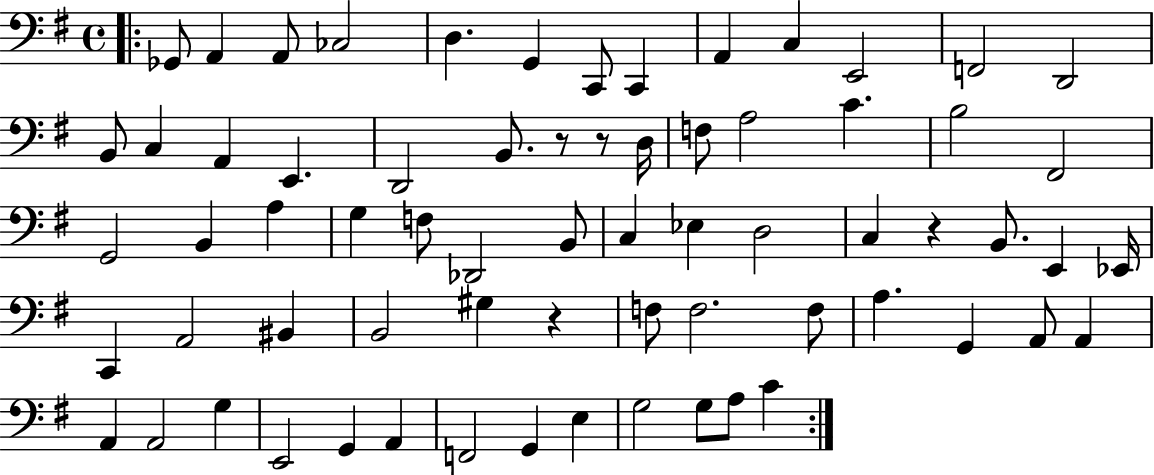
{
  \clef bass
  \time 4/4
  \defaultTimeSignature
  \key g \major
  \repeat volta 2 { \bar ".|:" ges,8 a,4 a,8 ces2 | d4. g,4 c,8 c,4 | a,4 c4 e,2 | f,2 d,2 | \break b,8 c4 a,4 e,4. | d,2 b,8. r8 r8 d16 | f8 a2 c'4. | b2 fis,2 | \break g,2 b,4 a4 | g4 f8 des,2 b,8 | c4 ees4 d2 | c4 r4 b,8. e,4 ees,16 | \break c,4 a,2 bis,4 | b,2 gis4 r4 | f8 f2. f8 | a4. g,4 a,8 a,4 | \break a,4 a,2 g4 | e,2 g,4 a,4 | f,2 g,4 e4 | g2 g8 a8 c'4 | \break }
}